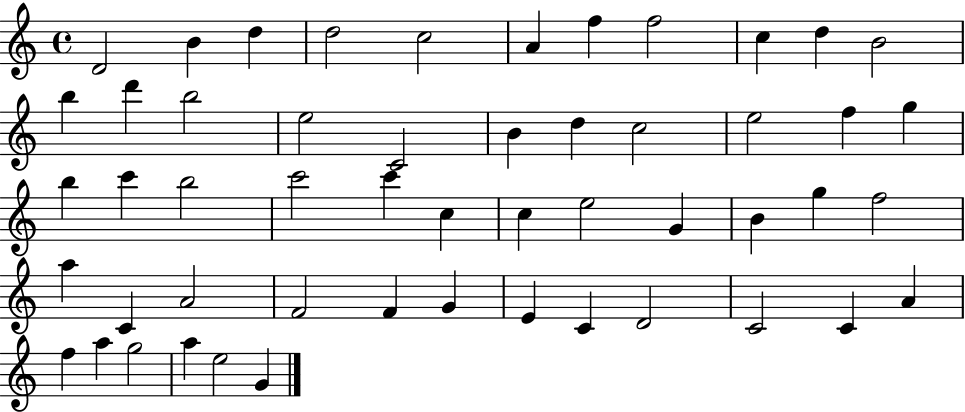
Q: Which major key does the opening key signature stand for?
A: C major